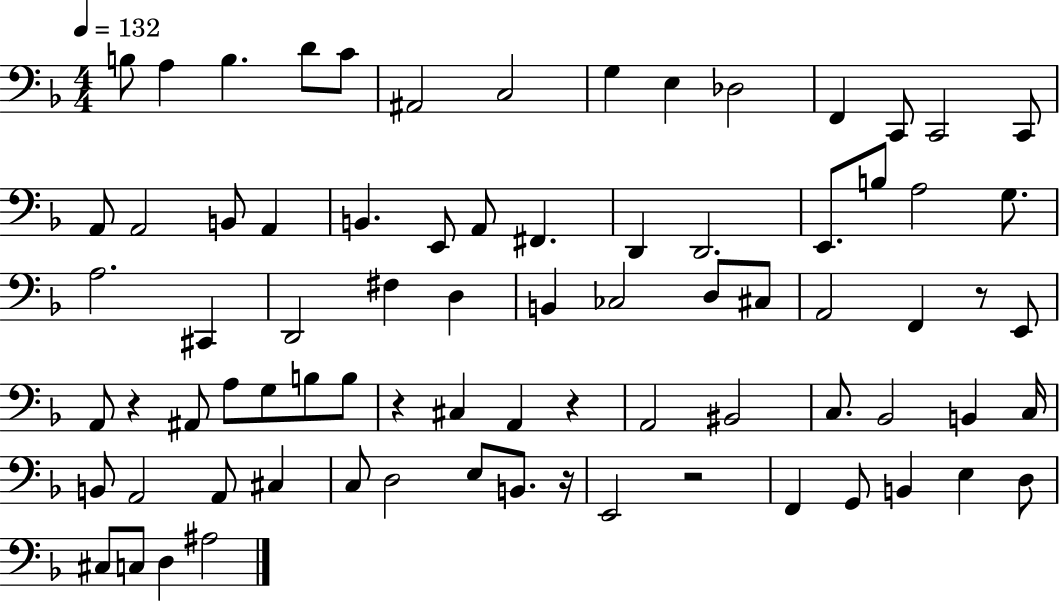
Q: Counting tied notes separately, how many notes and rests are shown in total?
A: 78